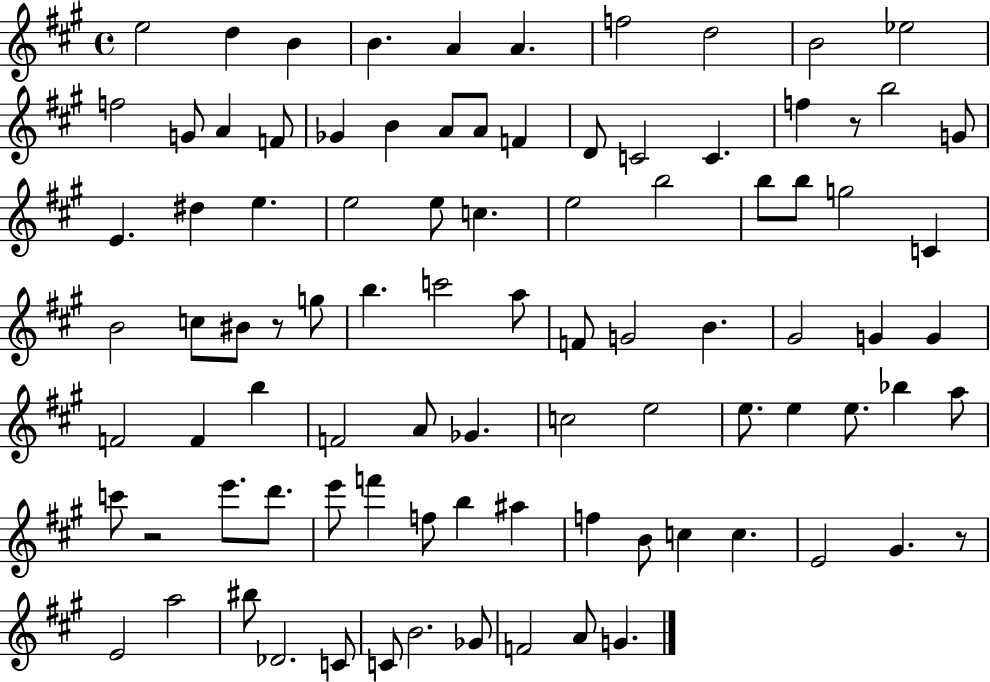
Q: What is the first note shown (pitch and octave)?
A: E5